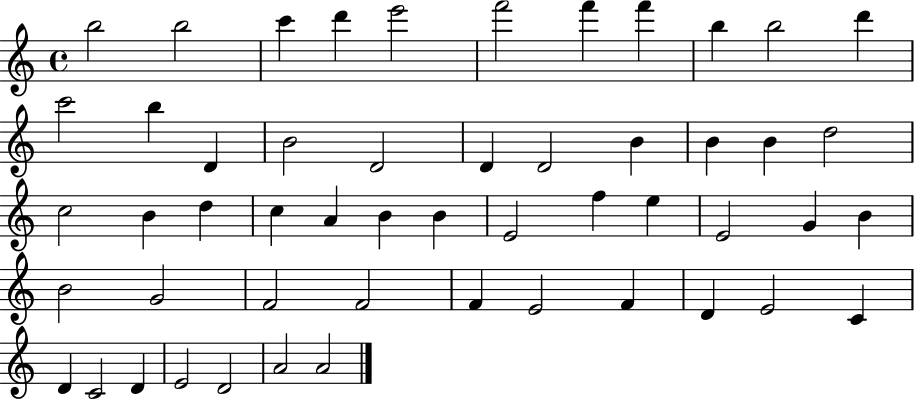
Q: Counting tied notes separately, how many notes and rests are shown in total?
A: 52